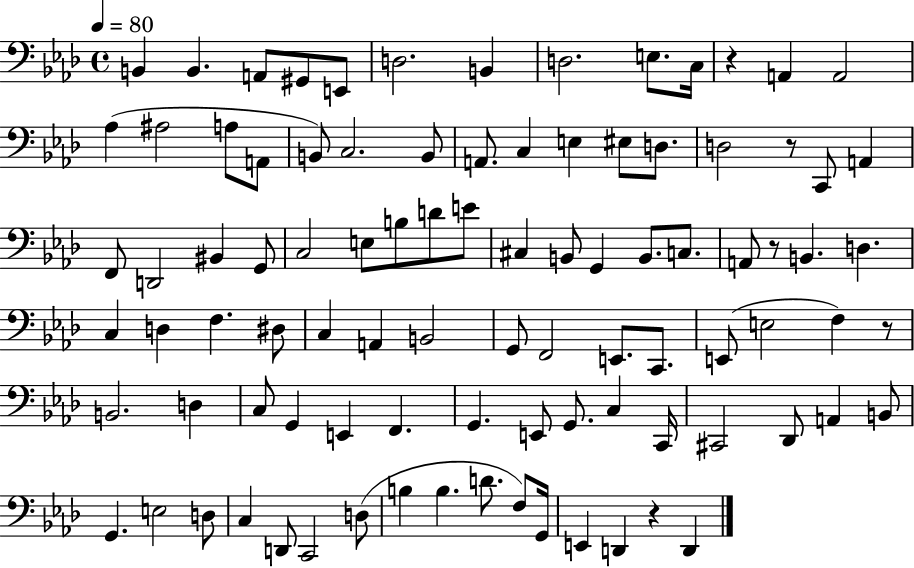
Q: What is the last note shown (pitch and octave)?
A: D2